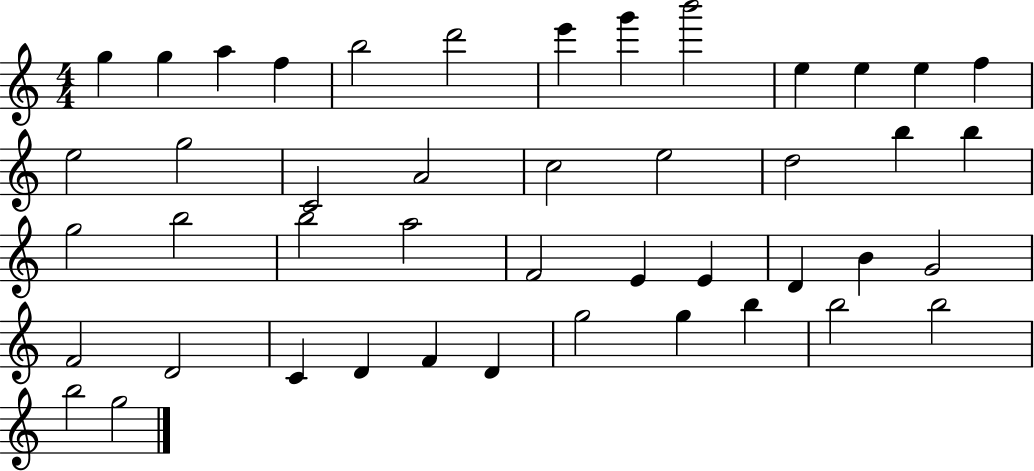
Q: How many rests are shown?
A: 0